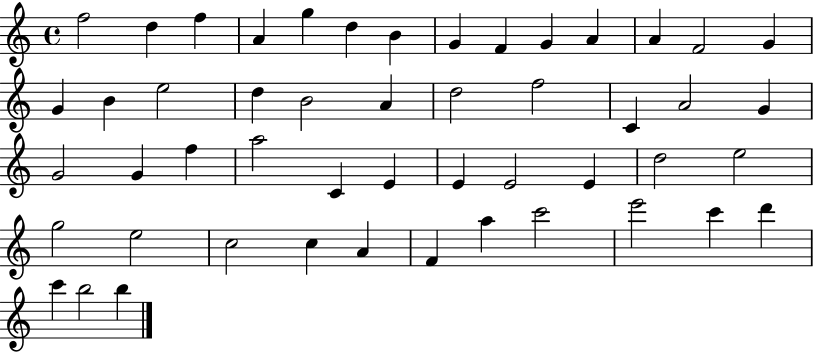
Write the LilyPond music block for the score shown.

{
  \clef treble
  \time 4/4
  \defaultTimeSignature
  \key c \major
  f''2 d''4 f''4 | a'4 g''4 d''4 b'4 | g'4 f'4 g'4 a'4 | a'4 f'2 g'4 | \break g'4 b'4 e''2 | d''4 b'2 a'4 | d''2 f''2 | c'4 a'2 g'4 | \break g'2 g'4 f''4 | a''2 c'4 e'4 | e'4 e'2 e'4 | d''2 e''2 | \break g''2 e''2 | c''2 c''4 a'4 | f'4 a''4 c'''2 | e'''2 c'''4 d'''4 | \break c'''4 b''2 b''4 | \bar "|."
}